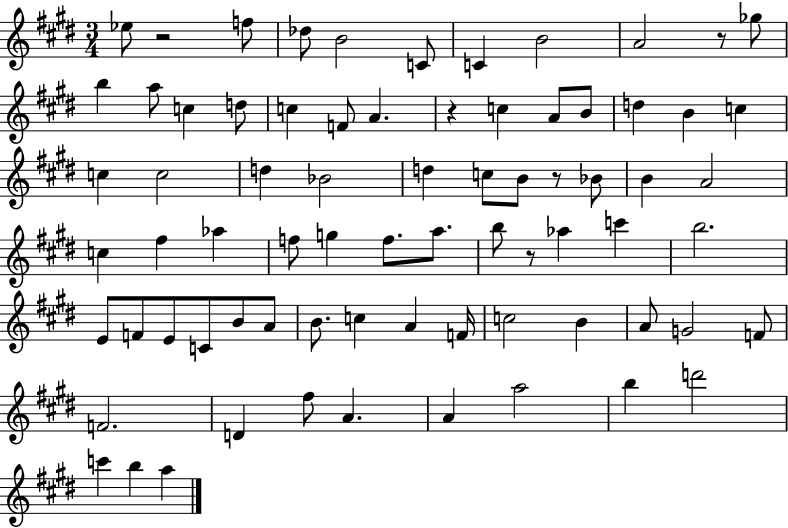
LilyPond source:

{
  \clef treble
  \numericTimeSignature
  \time 3/4
  \key e \major
  ees''8 r2 f''8 | des''8 b'2 c'8 | c'4 b'2 | a'2 r8 ges''8 | \break b''4 a''8 c''4 d''8 | c''4 f'8 a'4. | r4 c''4 a'8 b'8 | d''4 b'4 c''4 | \break c''4 c''2 | d''4 bes'2 | d''4 c''8 b'8 r8 bes'8 | b'4 a'2 | \break c''4 fis''4 aes''4 | f''8 g''4 f''8. a''8. | b''8 r8 aes''4 c'''4 | b''2. | \break e'8 f'8 e'8 c'8 b'8 a'8 | b'8. c''4 a'4 f'16 | c''2 b'4 | a'8 g'2 f'8 | \break f'2. | d'4 fis''8 a'4. | a'4 a''2 | b''4 d'''2 | \break c'''4 b''4 a''4 | \bar "|."
}